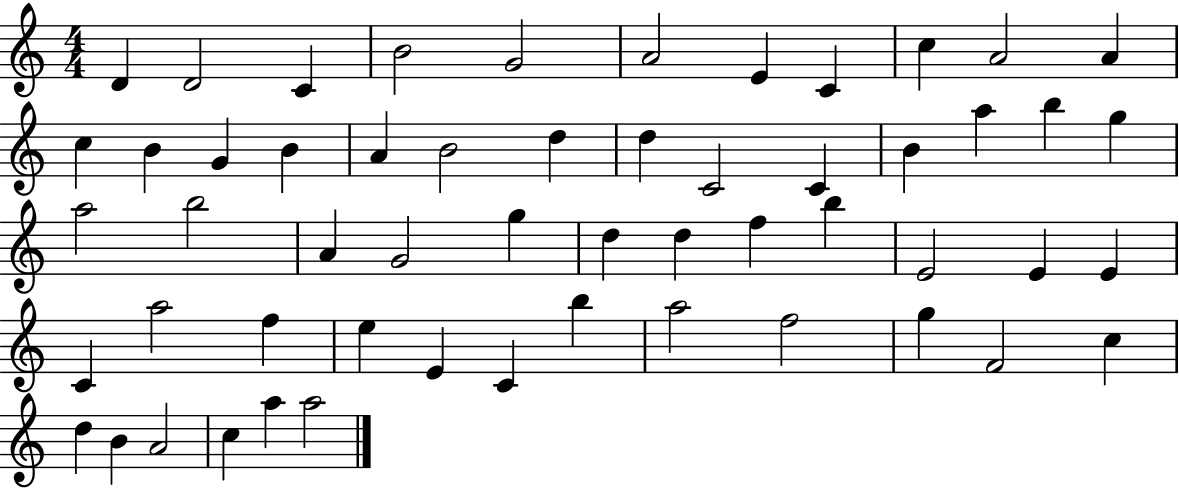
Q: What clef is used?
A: treble